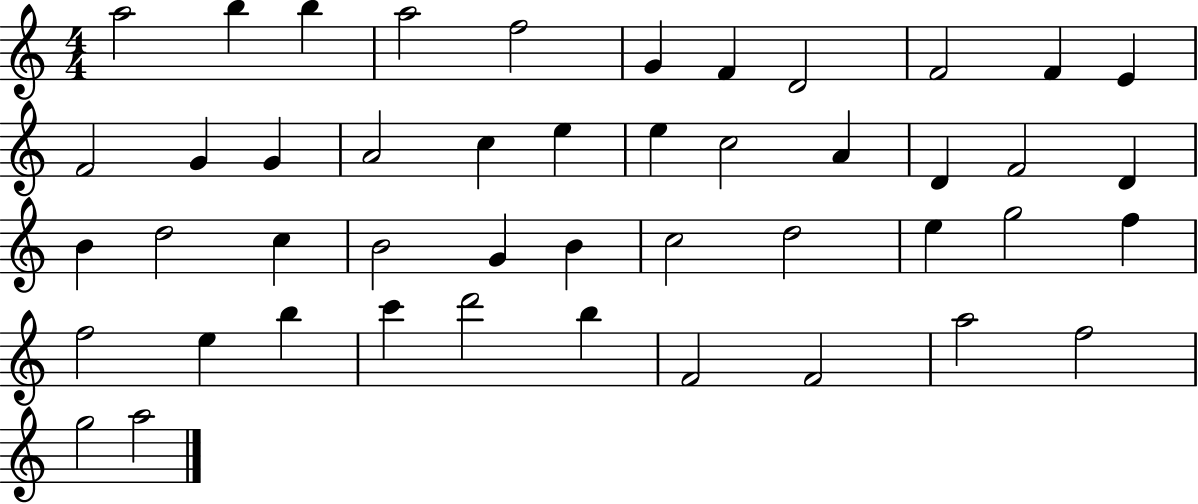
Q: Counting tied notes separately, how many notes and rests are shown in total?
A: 46